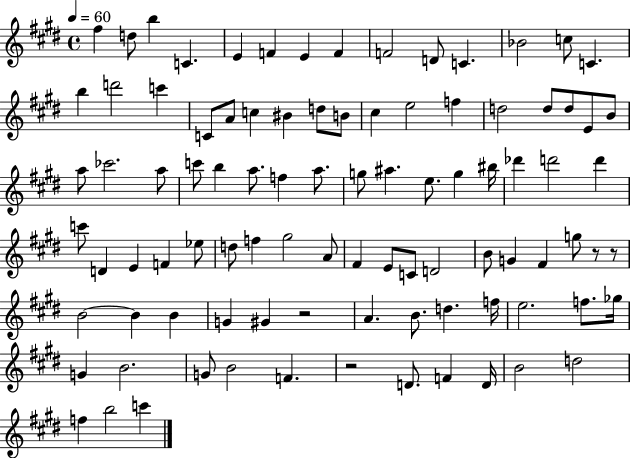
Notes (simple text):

F#5/q D5/e B5/q C4/q. E4/q F4/q E4/q F4/q F4/h D4/e C4/q. Bb4/h C5/e C4/q. B5/q D6/h C6/q C4/e A4/e C5/q B#4/q D5/e B4/e C#5/q E5/h F5/q D5/h D5/e D5/e E4/e B4/e A5/e Cb6/h. A5/e C6/e B5/q A5/e. F5/q A5/e. G5/e A#5/q. E5/e. G5/q B#5/s Db6/q D6/h D6/q C6/e D4/q E4/q F4/q Eb5/e D5/e F5/q G#5/h A4/e F#4/q E4/e C4/e D4/h B4/e G4/q F#4/q G5/e R/e R/e B4/h B4/q B4/q G4/q G#4/q R/h A4/q. B4/e. D5/q. F5/s E5/h. F5/e. Gb5/s G4/q B4/h. G4/e B4/h F4/q. R/h D4/e. F4/q D4/s B4/h D5/h F5/q B5/h C6/q